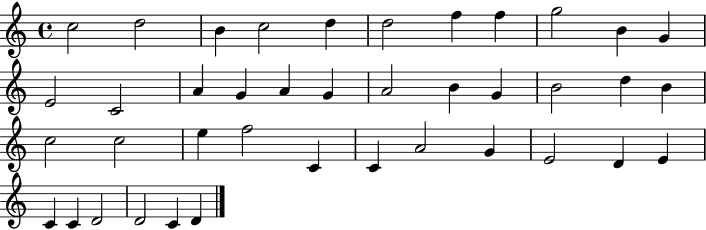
X:1
T:
M:C
L:1/8
K:C
c4 d4 | B2 c4 d2 | d4 f2 f2 | g4 B2 G2 |
E4 C4 | A2 G2 A2 G2 | A4 B2 G2 | B4 d2 B2 |
c4 c4 | e2 f4 C2 | C2 A4 G2 | E4 D2 E2 |
C2 C2 D4 | D4 C2 D2 |]